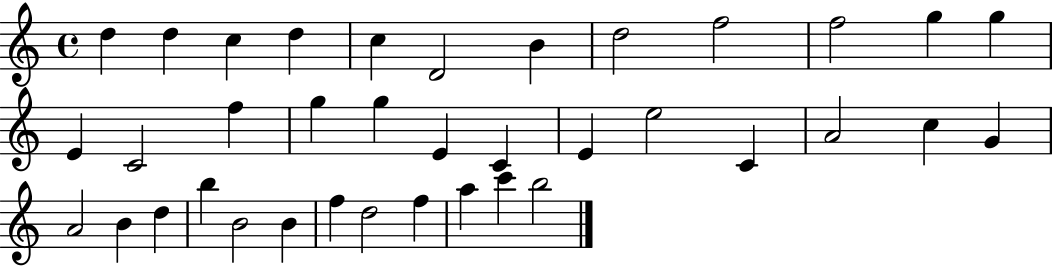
X:1
T:
M:C
L:1/8
K:C
d2 d2 c2 d2 | c2 D4 B2 | d4 f4 | f4 g2 g2 |
E2 C4 f2 | g2 g2 E2 C2 | E2 e4 C2 | A4 c2 G2 |
A4 B2 d2 | b2 B4 B2 | f2 d4 f2 | a2 c'2 b4 |]